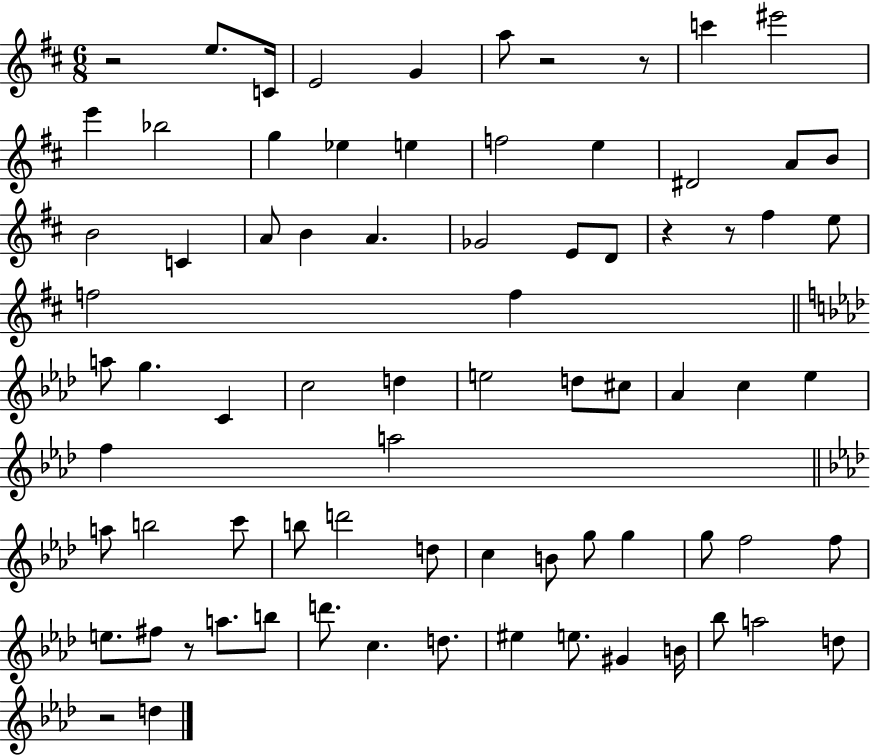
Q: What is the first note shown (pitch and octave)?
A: E5